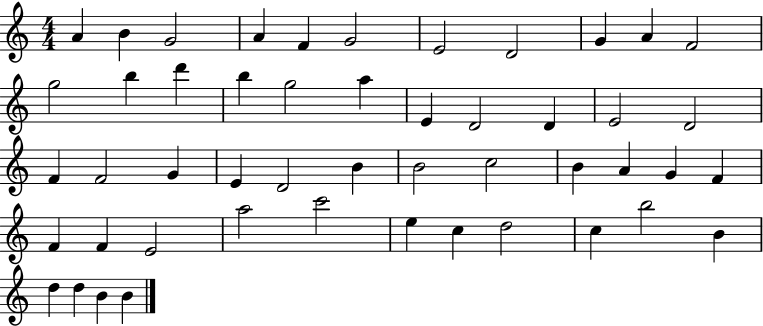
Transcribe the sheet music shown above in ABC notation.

X:1
T:
M:4/4
L:1/8
K:C
A2 B2 G4 | A2 F2 G4 | E4 D4 | G2 A2 F4 |
g4 b2 d'2 | b2 g4 a2 | E2 D4 D2 | E4 D4 |
F2 F4 G2 | E2 D4 B2 | B4 c4 | B2 A2 G2 F2 |
F2 F2 E4 | a4 c'4 | e2 c2 d4 | c2 b4 B2 |
d2 d2 B2 B2 |]